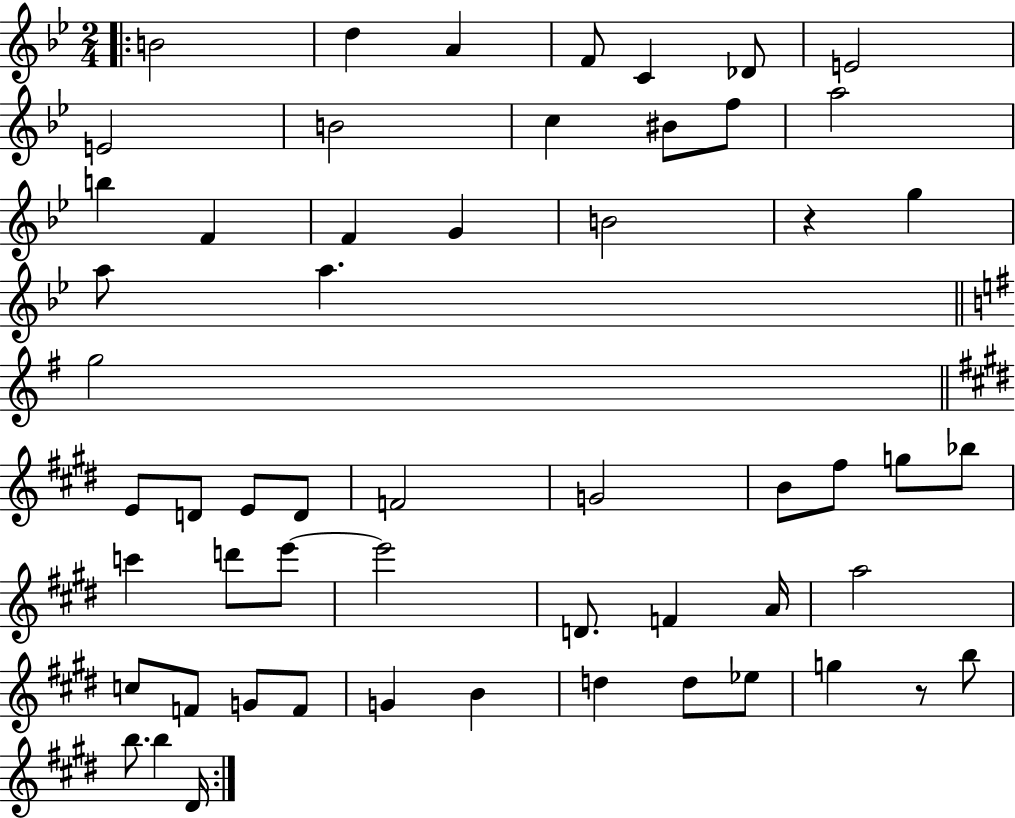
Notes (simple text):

B4/h D5/q A4/q F4/e C4/q Db4/e E4/h E4/h B4/h C5/q B#4/e F5/e A5/h B5/q F4/q F4/q G4/q B4/h R/q G5/q A5/e A5/q. G5/h E4/e D4/e E4/e D4/e F4/h G4/h B4/e F#5/e G5/e Bb5/e C6/q D6/e E6/e E6/h D4/e. F4/q A4/s A5/h C5/e F4/e G4/e F4/e G4/q B4/q D5/q D5/e Eb5/e G5/q R/e B5/e B5/e. B5/q D#4/s